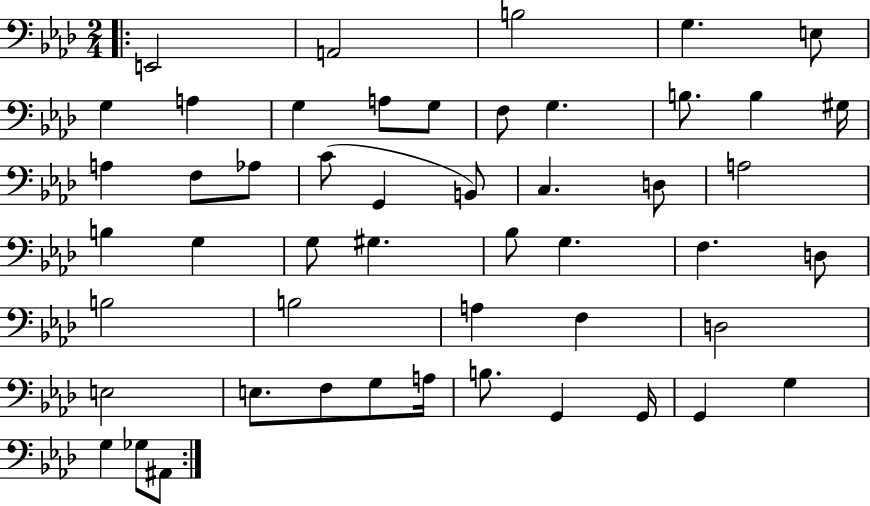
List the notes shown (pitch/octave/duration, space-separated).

E2/h A2/h B3/h G3/q. E3/e G3/q A3/q G3/q A3/e G3/e F3/e G3/q. B3/e. B3/q G#3/s A3/q F3/e Ab3/e C4/e G2/q B2/e C3/q. D3/e A3/h B3/q G3/q G3/e G#3/q. Bb3/e G3/q. F3/q. D3/e B3/h B3/h A3/q F3/q D3/h E3/h E3/e. F3/e G3/e A3/s B3/e. G2/q G2/s G2/q G3/q G3/q Gb3/e A#2/e